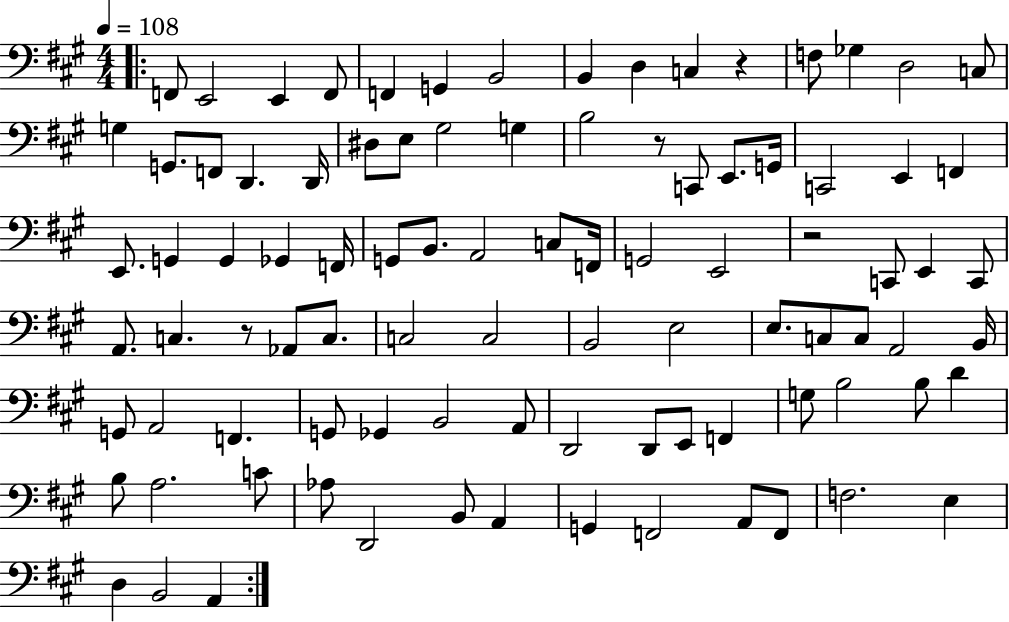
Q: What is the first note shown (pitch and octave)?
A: F2